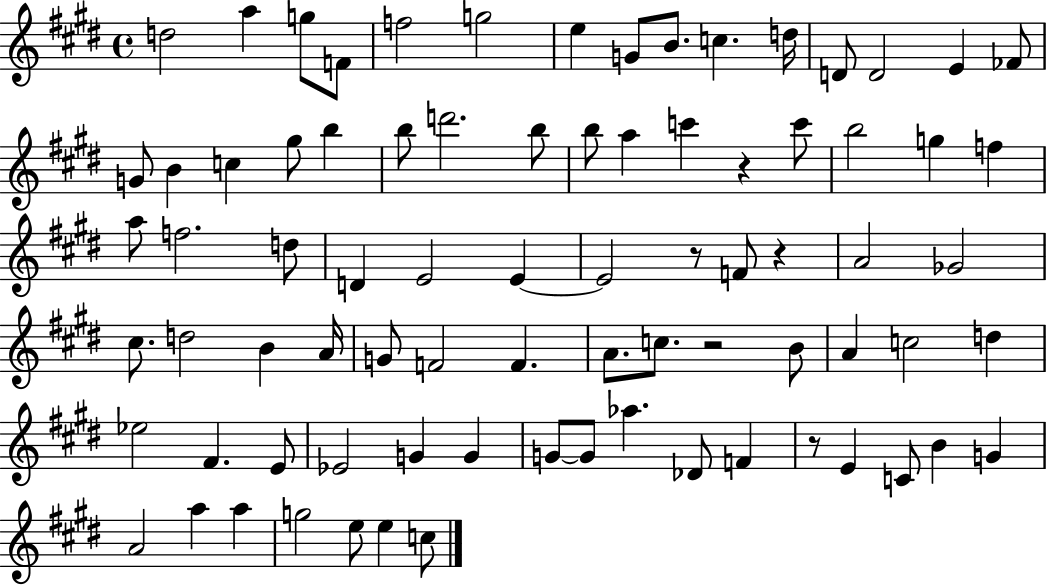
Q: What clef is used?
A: treble